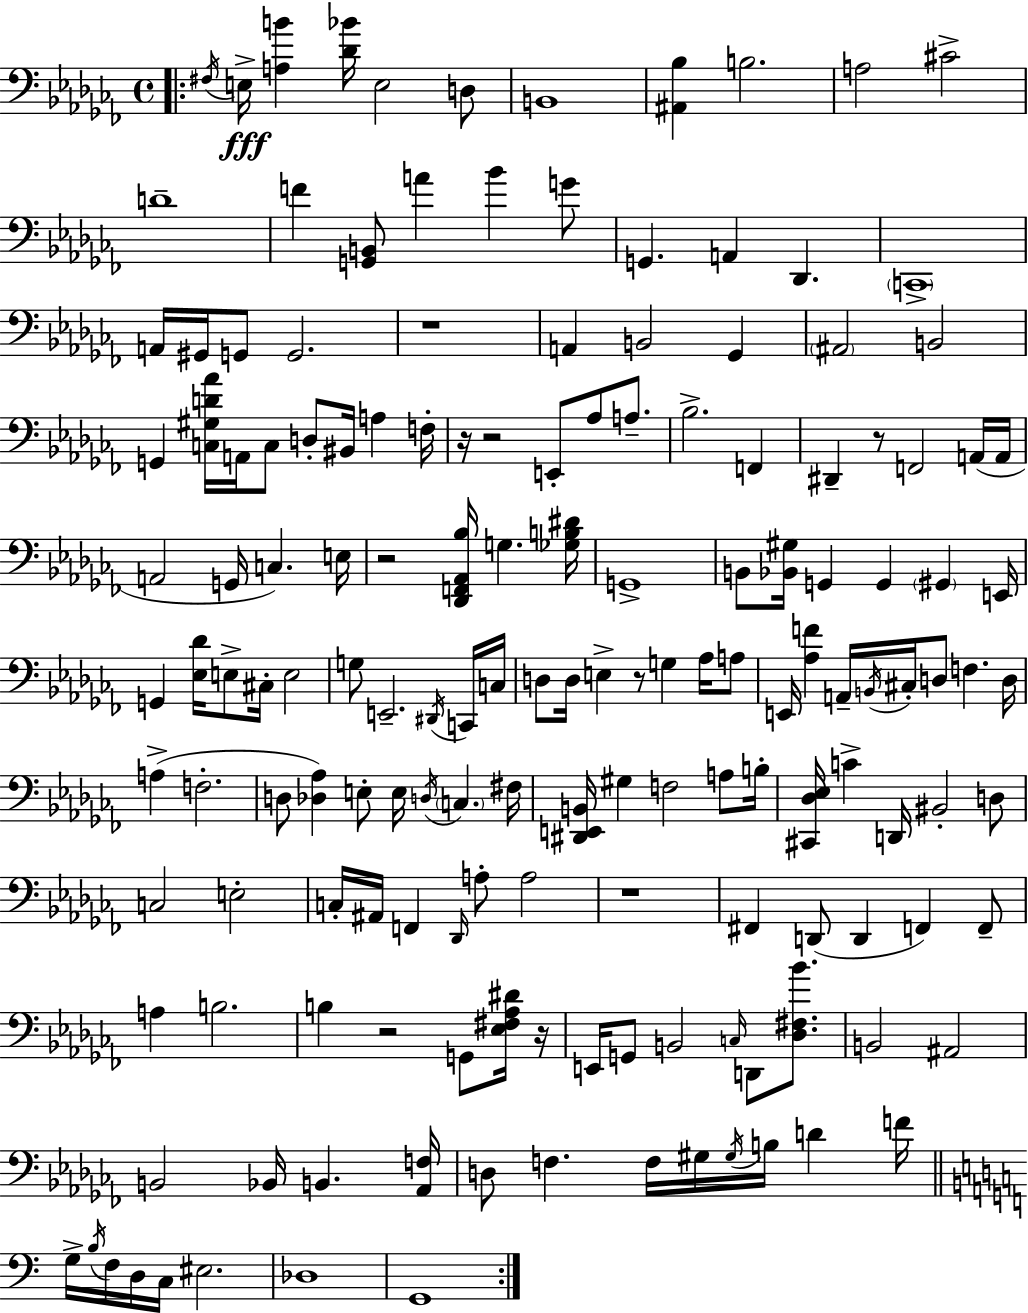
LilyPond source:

{
  \clef bass
  \time 4/4
  \defaultTimeSignature
  \key aes \minor
  \repeat volta 2 { \bar ".|:" \acciaccatura { fis16 }\fff e16-> <a b'>4 <des' bes'>16 e2 d8 | b,1 | <ais, bes>4 b2. | a2 cis'2-> | \break d'1-- | f'4 <g, b,>8 a'4 bes'4 g'8 | g,4. a,4 des,4. | \parenthesize c,1-> | \break a,16 gis,16 g,8 g,2. | r1 | a,4 b,2 ges,4 | \parenthesize ais,2 b,2 | \break g,4 <c gis d' aes'>16 a,16 c8 d8-. bis,16 a4 f16-. | r16 r2 e,8-. aes8 a8.-- | bes2.-> f,4 | dis,4-- r8 f,2 a,16( a,16 | \break a,2 g,16 c4.) e16 | r2 <des, f, aes, bes>16 g4. <ges b dis'>16 | g,1-> | b,8 <bes, gis>16 g,4 g,4 \parenthesize gis,4 e,16 | \break g,4 <ees des'>16 e8-> cis16-. e2 | g8 e,2.-- \acciaccatura { dis,16 } c,16 c16 | d8 d16 e4-> r8 g4 aes16 a8 | e,16 <aes f'>4 a,16-- \acciaccatura { b,16 } cis16-. d8 f4. d16 | \break a4->( f2.-. | d8 <des aes>4) e8-. e16 \acciaccatura { d16 } \parenthesize c4. fis16 | <dis, e, b,>16 gis4 f2 a8 b16-. | <cis, des ees>16 c'4-> d,16 bis,2-. d8 | \break c2 e2-. | c16-. ais,16 f,4 \grace { des,16 } a8-. a2 | r1 | fis,4 d,8( d,4 f,4) f,8-- | \break a4 b2. | b4 r2 g,8 <ees fis aes dis'>16 r16 | e,16 g,8 b,2 \grace { c16 } d,8 <des fis bes'>8. | b,2 ais,2 | \break b,2 bes,16 b,4. <aes, f>16 | d8 f4. f16 gis16 \acciaccatura { gis16 } b16 d'4 f'16 | \bar "||" \break \key c \major g16-> \acciaccatura { b16 } f16 d16 c16 eis2. | des1 | g,1 | }
}